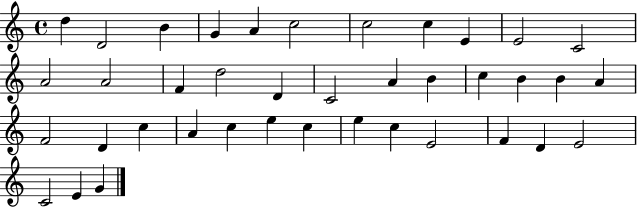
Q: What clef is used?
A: treble